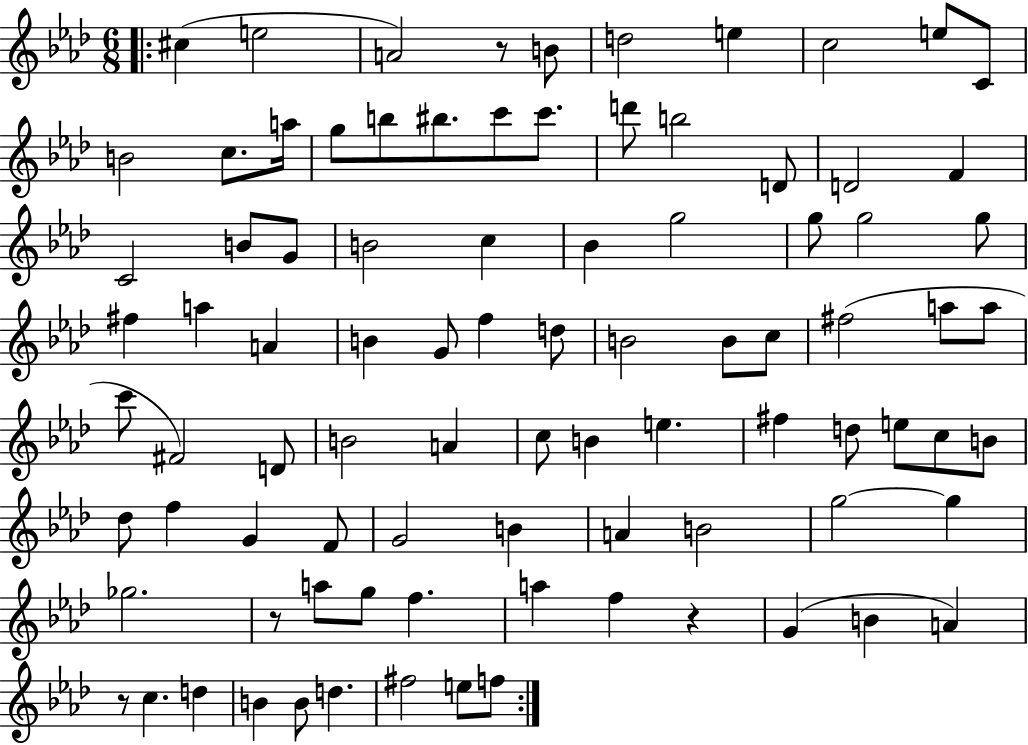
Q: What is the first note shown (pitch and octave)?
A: C#5